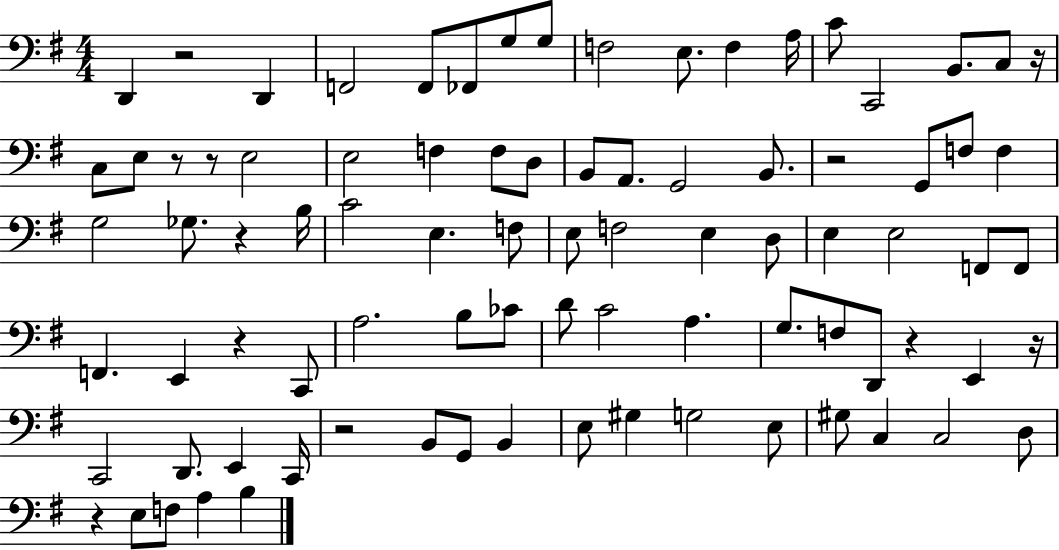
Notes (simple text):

D2/q R/h D2/q F2/h F2/e Fb2/e G3/e G3/e F3/h E3/e. F3/q A3/s C4/e C2/h B2/e. C3/e R/s C3/e E3/e R/e R/e E3/h E3/h F3/q F3/e D3/e B2/e A2/e. G2/h B2/e. R/h G2/e F3/e F3/q G3/h Gb3/e. R/q B3/s C4/h E3/q. F3/e E3/e F3/h E3/q D3/e E3/q E3/h F2/e F2/e F2/q. E2/q R/q C2/e A3/h. B3/e Cb4/e D4/e C4/h A3/q. G3/e. F3/e D2/e R/q E2/q R/s C2/h D2/e. E2/q C2/s R/h B2/e G2/e B2/q E3/e G#3/q G3/h E3/e G#3/e C3/q C3/h D3/e R/q E3/e F3/e A3/q B3/q